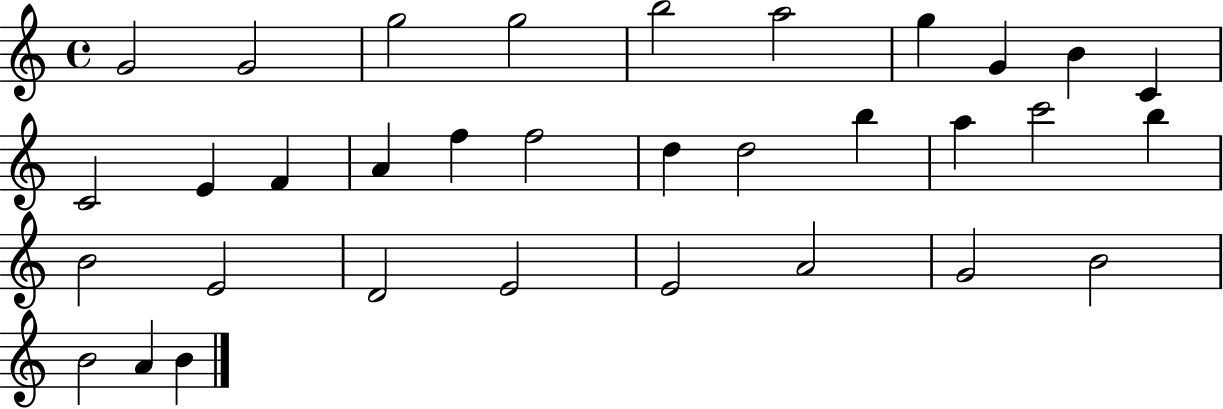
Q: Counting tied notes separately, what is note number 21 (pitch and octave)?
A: C6